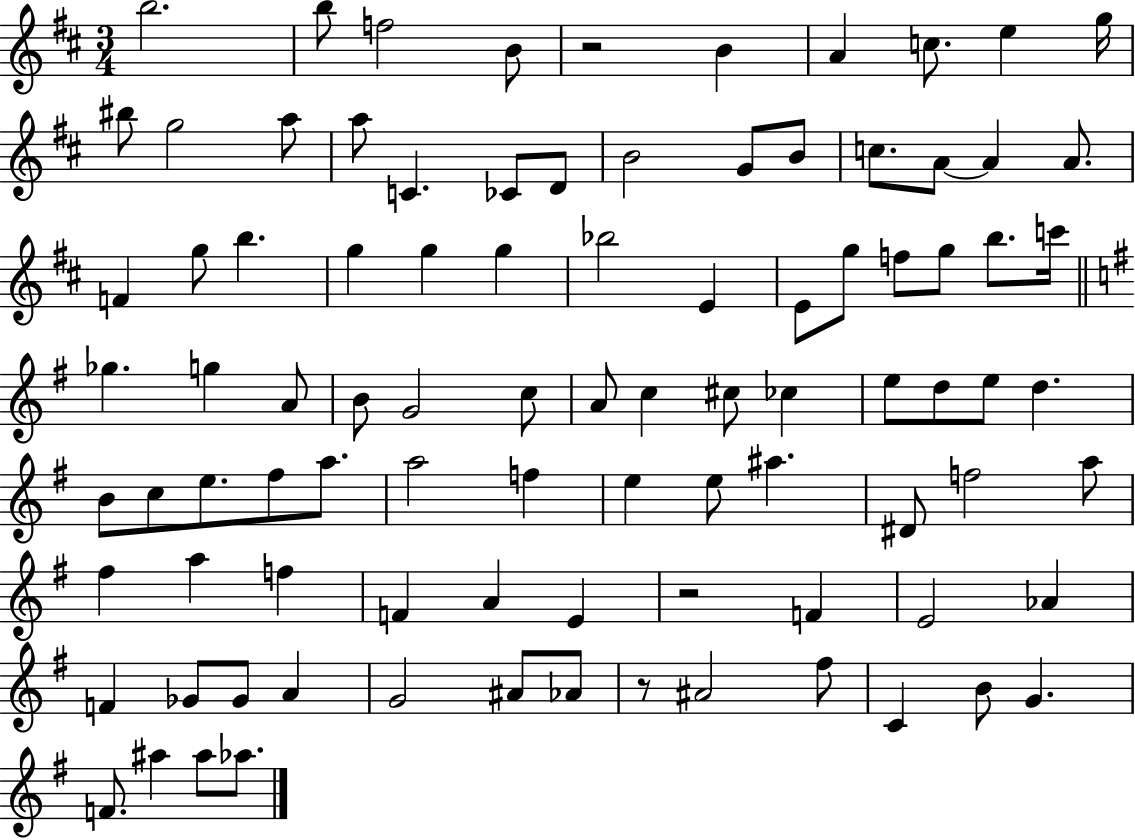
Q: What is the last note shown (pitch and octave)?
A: Ab5